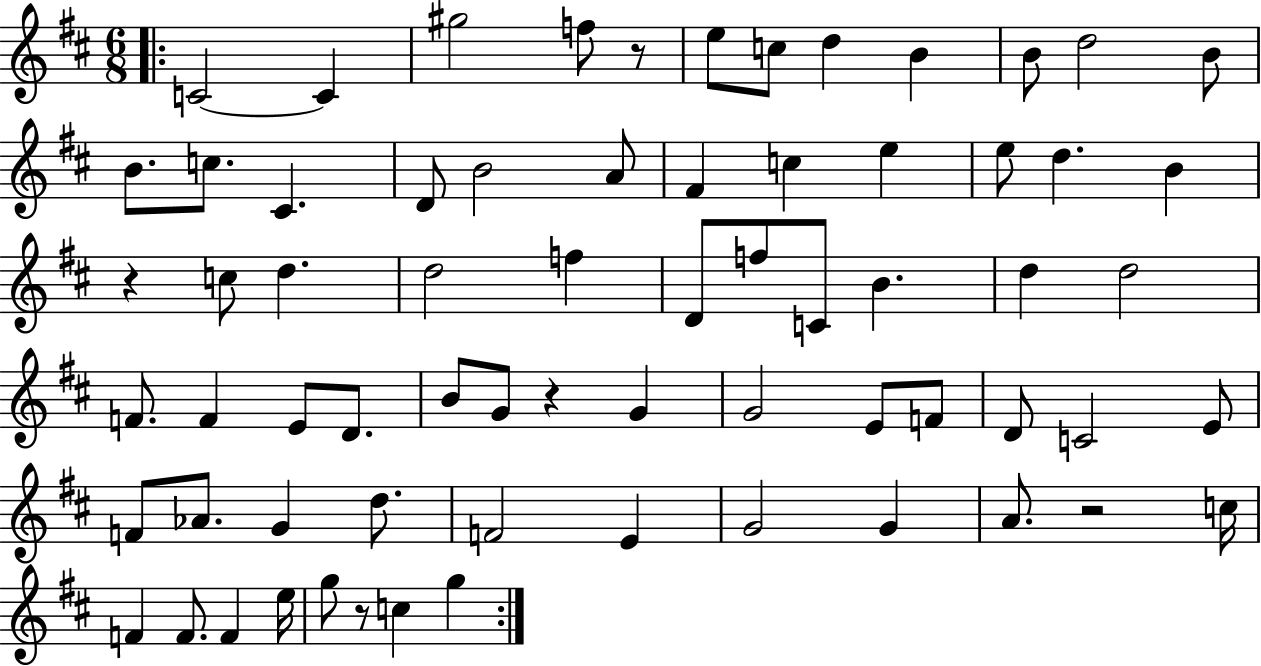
C4/h C4/q G#5/h F5/e R/e E5/e C5/e D5/q B4/q B4/e D5/h B4/e B4/e. C5/e. C#4/q. D4/e B4/h A4/e F#4/q C5/q E5/q E5/e D5/q. B4/q R/q C5/e D5/q. D5/h F5/q D4/e F5/e C4/e B4/q. D5/q D5/h F4/e. F4/q E4/e D4/e. B4/e G4/e R/q G4/q G4/h E4/e F4/e D4/e C4/h E4/e F4/e Ab4/e. G4/q D5/e. F4/h E4/q G4/h G4/q A4/e. R/h C5/s F4/q F4/e. F4/q E5/s G5/e R/e C5/q G5/q